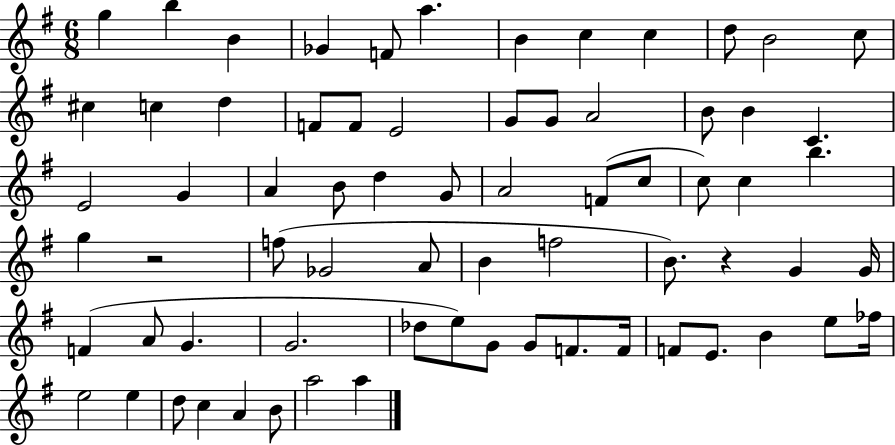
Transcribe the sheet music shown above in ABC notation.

X:1
T:
M:6/8
L:1/8
K:G
g2 b2 B2 | _G2 =F a3 | B2 c2 c2 | d B4 c |
^c2 =c2 d2 | =F =F E4 | G G A4 | B B2 C3 |
E4 G2 | A2 B d2 G | A4 (=F c | c) c2 b3 |
g2 z4 | (=f _G4 A | B2 =f4 | B3/2) z2 G2 G/2 |
(=F2 A G3 | G6 | _d e) G G =F3/2 =F/2 | =F E3/2 B2 e _f/2 |
e4 e2 | d c2 A2 B | a4 a2 |]